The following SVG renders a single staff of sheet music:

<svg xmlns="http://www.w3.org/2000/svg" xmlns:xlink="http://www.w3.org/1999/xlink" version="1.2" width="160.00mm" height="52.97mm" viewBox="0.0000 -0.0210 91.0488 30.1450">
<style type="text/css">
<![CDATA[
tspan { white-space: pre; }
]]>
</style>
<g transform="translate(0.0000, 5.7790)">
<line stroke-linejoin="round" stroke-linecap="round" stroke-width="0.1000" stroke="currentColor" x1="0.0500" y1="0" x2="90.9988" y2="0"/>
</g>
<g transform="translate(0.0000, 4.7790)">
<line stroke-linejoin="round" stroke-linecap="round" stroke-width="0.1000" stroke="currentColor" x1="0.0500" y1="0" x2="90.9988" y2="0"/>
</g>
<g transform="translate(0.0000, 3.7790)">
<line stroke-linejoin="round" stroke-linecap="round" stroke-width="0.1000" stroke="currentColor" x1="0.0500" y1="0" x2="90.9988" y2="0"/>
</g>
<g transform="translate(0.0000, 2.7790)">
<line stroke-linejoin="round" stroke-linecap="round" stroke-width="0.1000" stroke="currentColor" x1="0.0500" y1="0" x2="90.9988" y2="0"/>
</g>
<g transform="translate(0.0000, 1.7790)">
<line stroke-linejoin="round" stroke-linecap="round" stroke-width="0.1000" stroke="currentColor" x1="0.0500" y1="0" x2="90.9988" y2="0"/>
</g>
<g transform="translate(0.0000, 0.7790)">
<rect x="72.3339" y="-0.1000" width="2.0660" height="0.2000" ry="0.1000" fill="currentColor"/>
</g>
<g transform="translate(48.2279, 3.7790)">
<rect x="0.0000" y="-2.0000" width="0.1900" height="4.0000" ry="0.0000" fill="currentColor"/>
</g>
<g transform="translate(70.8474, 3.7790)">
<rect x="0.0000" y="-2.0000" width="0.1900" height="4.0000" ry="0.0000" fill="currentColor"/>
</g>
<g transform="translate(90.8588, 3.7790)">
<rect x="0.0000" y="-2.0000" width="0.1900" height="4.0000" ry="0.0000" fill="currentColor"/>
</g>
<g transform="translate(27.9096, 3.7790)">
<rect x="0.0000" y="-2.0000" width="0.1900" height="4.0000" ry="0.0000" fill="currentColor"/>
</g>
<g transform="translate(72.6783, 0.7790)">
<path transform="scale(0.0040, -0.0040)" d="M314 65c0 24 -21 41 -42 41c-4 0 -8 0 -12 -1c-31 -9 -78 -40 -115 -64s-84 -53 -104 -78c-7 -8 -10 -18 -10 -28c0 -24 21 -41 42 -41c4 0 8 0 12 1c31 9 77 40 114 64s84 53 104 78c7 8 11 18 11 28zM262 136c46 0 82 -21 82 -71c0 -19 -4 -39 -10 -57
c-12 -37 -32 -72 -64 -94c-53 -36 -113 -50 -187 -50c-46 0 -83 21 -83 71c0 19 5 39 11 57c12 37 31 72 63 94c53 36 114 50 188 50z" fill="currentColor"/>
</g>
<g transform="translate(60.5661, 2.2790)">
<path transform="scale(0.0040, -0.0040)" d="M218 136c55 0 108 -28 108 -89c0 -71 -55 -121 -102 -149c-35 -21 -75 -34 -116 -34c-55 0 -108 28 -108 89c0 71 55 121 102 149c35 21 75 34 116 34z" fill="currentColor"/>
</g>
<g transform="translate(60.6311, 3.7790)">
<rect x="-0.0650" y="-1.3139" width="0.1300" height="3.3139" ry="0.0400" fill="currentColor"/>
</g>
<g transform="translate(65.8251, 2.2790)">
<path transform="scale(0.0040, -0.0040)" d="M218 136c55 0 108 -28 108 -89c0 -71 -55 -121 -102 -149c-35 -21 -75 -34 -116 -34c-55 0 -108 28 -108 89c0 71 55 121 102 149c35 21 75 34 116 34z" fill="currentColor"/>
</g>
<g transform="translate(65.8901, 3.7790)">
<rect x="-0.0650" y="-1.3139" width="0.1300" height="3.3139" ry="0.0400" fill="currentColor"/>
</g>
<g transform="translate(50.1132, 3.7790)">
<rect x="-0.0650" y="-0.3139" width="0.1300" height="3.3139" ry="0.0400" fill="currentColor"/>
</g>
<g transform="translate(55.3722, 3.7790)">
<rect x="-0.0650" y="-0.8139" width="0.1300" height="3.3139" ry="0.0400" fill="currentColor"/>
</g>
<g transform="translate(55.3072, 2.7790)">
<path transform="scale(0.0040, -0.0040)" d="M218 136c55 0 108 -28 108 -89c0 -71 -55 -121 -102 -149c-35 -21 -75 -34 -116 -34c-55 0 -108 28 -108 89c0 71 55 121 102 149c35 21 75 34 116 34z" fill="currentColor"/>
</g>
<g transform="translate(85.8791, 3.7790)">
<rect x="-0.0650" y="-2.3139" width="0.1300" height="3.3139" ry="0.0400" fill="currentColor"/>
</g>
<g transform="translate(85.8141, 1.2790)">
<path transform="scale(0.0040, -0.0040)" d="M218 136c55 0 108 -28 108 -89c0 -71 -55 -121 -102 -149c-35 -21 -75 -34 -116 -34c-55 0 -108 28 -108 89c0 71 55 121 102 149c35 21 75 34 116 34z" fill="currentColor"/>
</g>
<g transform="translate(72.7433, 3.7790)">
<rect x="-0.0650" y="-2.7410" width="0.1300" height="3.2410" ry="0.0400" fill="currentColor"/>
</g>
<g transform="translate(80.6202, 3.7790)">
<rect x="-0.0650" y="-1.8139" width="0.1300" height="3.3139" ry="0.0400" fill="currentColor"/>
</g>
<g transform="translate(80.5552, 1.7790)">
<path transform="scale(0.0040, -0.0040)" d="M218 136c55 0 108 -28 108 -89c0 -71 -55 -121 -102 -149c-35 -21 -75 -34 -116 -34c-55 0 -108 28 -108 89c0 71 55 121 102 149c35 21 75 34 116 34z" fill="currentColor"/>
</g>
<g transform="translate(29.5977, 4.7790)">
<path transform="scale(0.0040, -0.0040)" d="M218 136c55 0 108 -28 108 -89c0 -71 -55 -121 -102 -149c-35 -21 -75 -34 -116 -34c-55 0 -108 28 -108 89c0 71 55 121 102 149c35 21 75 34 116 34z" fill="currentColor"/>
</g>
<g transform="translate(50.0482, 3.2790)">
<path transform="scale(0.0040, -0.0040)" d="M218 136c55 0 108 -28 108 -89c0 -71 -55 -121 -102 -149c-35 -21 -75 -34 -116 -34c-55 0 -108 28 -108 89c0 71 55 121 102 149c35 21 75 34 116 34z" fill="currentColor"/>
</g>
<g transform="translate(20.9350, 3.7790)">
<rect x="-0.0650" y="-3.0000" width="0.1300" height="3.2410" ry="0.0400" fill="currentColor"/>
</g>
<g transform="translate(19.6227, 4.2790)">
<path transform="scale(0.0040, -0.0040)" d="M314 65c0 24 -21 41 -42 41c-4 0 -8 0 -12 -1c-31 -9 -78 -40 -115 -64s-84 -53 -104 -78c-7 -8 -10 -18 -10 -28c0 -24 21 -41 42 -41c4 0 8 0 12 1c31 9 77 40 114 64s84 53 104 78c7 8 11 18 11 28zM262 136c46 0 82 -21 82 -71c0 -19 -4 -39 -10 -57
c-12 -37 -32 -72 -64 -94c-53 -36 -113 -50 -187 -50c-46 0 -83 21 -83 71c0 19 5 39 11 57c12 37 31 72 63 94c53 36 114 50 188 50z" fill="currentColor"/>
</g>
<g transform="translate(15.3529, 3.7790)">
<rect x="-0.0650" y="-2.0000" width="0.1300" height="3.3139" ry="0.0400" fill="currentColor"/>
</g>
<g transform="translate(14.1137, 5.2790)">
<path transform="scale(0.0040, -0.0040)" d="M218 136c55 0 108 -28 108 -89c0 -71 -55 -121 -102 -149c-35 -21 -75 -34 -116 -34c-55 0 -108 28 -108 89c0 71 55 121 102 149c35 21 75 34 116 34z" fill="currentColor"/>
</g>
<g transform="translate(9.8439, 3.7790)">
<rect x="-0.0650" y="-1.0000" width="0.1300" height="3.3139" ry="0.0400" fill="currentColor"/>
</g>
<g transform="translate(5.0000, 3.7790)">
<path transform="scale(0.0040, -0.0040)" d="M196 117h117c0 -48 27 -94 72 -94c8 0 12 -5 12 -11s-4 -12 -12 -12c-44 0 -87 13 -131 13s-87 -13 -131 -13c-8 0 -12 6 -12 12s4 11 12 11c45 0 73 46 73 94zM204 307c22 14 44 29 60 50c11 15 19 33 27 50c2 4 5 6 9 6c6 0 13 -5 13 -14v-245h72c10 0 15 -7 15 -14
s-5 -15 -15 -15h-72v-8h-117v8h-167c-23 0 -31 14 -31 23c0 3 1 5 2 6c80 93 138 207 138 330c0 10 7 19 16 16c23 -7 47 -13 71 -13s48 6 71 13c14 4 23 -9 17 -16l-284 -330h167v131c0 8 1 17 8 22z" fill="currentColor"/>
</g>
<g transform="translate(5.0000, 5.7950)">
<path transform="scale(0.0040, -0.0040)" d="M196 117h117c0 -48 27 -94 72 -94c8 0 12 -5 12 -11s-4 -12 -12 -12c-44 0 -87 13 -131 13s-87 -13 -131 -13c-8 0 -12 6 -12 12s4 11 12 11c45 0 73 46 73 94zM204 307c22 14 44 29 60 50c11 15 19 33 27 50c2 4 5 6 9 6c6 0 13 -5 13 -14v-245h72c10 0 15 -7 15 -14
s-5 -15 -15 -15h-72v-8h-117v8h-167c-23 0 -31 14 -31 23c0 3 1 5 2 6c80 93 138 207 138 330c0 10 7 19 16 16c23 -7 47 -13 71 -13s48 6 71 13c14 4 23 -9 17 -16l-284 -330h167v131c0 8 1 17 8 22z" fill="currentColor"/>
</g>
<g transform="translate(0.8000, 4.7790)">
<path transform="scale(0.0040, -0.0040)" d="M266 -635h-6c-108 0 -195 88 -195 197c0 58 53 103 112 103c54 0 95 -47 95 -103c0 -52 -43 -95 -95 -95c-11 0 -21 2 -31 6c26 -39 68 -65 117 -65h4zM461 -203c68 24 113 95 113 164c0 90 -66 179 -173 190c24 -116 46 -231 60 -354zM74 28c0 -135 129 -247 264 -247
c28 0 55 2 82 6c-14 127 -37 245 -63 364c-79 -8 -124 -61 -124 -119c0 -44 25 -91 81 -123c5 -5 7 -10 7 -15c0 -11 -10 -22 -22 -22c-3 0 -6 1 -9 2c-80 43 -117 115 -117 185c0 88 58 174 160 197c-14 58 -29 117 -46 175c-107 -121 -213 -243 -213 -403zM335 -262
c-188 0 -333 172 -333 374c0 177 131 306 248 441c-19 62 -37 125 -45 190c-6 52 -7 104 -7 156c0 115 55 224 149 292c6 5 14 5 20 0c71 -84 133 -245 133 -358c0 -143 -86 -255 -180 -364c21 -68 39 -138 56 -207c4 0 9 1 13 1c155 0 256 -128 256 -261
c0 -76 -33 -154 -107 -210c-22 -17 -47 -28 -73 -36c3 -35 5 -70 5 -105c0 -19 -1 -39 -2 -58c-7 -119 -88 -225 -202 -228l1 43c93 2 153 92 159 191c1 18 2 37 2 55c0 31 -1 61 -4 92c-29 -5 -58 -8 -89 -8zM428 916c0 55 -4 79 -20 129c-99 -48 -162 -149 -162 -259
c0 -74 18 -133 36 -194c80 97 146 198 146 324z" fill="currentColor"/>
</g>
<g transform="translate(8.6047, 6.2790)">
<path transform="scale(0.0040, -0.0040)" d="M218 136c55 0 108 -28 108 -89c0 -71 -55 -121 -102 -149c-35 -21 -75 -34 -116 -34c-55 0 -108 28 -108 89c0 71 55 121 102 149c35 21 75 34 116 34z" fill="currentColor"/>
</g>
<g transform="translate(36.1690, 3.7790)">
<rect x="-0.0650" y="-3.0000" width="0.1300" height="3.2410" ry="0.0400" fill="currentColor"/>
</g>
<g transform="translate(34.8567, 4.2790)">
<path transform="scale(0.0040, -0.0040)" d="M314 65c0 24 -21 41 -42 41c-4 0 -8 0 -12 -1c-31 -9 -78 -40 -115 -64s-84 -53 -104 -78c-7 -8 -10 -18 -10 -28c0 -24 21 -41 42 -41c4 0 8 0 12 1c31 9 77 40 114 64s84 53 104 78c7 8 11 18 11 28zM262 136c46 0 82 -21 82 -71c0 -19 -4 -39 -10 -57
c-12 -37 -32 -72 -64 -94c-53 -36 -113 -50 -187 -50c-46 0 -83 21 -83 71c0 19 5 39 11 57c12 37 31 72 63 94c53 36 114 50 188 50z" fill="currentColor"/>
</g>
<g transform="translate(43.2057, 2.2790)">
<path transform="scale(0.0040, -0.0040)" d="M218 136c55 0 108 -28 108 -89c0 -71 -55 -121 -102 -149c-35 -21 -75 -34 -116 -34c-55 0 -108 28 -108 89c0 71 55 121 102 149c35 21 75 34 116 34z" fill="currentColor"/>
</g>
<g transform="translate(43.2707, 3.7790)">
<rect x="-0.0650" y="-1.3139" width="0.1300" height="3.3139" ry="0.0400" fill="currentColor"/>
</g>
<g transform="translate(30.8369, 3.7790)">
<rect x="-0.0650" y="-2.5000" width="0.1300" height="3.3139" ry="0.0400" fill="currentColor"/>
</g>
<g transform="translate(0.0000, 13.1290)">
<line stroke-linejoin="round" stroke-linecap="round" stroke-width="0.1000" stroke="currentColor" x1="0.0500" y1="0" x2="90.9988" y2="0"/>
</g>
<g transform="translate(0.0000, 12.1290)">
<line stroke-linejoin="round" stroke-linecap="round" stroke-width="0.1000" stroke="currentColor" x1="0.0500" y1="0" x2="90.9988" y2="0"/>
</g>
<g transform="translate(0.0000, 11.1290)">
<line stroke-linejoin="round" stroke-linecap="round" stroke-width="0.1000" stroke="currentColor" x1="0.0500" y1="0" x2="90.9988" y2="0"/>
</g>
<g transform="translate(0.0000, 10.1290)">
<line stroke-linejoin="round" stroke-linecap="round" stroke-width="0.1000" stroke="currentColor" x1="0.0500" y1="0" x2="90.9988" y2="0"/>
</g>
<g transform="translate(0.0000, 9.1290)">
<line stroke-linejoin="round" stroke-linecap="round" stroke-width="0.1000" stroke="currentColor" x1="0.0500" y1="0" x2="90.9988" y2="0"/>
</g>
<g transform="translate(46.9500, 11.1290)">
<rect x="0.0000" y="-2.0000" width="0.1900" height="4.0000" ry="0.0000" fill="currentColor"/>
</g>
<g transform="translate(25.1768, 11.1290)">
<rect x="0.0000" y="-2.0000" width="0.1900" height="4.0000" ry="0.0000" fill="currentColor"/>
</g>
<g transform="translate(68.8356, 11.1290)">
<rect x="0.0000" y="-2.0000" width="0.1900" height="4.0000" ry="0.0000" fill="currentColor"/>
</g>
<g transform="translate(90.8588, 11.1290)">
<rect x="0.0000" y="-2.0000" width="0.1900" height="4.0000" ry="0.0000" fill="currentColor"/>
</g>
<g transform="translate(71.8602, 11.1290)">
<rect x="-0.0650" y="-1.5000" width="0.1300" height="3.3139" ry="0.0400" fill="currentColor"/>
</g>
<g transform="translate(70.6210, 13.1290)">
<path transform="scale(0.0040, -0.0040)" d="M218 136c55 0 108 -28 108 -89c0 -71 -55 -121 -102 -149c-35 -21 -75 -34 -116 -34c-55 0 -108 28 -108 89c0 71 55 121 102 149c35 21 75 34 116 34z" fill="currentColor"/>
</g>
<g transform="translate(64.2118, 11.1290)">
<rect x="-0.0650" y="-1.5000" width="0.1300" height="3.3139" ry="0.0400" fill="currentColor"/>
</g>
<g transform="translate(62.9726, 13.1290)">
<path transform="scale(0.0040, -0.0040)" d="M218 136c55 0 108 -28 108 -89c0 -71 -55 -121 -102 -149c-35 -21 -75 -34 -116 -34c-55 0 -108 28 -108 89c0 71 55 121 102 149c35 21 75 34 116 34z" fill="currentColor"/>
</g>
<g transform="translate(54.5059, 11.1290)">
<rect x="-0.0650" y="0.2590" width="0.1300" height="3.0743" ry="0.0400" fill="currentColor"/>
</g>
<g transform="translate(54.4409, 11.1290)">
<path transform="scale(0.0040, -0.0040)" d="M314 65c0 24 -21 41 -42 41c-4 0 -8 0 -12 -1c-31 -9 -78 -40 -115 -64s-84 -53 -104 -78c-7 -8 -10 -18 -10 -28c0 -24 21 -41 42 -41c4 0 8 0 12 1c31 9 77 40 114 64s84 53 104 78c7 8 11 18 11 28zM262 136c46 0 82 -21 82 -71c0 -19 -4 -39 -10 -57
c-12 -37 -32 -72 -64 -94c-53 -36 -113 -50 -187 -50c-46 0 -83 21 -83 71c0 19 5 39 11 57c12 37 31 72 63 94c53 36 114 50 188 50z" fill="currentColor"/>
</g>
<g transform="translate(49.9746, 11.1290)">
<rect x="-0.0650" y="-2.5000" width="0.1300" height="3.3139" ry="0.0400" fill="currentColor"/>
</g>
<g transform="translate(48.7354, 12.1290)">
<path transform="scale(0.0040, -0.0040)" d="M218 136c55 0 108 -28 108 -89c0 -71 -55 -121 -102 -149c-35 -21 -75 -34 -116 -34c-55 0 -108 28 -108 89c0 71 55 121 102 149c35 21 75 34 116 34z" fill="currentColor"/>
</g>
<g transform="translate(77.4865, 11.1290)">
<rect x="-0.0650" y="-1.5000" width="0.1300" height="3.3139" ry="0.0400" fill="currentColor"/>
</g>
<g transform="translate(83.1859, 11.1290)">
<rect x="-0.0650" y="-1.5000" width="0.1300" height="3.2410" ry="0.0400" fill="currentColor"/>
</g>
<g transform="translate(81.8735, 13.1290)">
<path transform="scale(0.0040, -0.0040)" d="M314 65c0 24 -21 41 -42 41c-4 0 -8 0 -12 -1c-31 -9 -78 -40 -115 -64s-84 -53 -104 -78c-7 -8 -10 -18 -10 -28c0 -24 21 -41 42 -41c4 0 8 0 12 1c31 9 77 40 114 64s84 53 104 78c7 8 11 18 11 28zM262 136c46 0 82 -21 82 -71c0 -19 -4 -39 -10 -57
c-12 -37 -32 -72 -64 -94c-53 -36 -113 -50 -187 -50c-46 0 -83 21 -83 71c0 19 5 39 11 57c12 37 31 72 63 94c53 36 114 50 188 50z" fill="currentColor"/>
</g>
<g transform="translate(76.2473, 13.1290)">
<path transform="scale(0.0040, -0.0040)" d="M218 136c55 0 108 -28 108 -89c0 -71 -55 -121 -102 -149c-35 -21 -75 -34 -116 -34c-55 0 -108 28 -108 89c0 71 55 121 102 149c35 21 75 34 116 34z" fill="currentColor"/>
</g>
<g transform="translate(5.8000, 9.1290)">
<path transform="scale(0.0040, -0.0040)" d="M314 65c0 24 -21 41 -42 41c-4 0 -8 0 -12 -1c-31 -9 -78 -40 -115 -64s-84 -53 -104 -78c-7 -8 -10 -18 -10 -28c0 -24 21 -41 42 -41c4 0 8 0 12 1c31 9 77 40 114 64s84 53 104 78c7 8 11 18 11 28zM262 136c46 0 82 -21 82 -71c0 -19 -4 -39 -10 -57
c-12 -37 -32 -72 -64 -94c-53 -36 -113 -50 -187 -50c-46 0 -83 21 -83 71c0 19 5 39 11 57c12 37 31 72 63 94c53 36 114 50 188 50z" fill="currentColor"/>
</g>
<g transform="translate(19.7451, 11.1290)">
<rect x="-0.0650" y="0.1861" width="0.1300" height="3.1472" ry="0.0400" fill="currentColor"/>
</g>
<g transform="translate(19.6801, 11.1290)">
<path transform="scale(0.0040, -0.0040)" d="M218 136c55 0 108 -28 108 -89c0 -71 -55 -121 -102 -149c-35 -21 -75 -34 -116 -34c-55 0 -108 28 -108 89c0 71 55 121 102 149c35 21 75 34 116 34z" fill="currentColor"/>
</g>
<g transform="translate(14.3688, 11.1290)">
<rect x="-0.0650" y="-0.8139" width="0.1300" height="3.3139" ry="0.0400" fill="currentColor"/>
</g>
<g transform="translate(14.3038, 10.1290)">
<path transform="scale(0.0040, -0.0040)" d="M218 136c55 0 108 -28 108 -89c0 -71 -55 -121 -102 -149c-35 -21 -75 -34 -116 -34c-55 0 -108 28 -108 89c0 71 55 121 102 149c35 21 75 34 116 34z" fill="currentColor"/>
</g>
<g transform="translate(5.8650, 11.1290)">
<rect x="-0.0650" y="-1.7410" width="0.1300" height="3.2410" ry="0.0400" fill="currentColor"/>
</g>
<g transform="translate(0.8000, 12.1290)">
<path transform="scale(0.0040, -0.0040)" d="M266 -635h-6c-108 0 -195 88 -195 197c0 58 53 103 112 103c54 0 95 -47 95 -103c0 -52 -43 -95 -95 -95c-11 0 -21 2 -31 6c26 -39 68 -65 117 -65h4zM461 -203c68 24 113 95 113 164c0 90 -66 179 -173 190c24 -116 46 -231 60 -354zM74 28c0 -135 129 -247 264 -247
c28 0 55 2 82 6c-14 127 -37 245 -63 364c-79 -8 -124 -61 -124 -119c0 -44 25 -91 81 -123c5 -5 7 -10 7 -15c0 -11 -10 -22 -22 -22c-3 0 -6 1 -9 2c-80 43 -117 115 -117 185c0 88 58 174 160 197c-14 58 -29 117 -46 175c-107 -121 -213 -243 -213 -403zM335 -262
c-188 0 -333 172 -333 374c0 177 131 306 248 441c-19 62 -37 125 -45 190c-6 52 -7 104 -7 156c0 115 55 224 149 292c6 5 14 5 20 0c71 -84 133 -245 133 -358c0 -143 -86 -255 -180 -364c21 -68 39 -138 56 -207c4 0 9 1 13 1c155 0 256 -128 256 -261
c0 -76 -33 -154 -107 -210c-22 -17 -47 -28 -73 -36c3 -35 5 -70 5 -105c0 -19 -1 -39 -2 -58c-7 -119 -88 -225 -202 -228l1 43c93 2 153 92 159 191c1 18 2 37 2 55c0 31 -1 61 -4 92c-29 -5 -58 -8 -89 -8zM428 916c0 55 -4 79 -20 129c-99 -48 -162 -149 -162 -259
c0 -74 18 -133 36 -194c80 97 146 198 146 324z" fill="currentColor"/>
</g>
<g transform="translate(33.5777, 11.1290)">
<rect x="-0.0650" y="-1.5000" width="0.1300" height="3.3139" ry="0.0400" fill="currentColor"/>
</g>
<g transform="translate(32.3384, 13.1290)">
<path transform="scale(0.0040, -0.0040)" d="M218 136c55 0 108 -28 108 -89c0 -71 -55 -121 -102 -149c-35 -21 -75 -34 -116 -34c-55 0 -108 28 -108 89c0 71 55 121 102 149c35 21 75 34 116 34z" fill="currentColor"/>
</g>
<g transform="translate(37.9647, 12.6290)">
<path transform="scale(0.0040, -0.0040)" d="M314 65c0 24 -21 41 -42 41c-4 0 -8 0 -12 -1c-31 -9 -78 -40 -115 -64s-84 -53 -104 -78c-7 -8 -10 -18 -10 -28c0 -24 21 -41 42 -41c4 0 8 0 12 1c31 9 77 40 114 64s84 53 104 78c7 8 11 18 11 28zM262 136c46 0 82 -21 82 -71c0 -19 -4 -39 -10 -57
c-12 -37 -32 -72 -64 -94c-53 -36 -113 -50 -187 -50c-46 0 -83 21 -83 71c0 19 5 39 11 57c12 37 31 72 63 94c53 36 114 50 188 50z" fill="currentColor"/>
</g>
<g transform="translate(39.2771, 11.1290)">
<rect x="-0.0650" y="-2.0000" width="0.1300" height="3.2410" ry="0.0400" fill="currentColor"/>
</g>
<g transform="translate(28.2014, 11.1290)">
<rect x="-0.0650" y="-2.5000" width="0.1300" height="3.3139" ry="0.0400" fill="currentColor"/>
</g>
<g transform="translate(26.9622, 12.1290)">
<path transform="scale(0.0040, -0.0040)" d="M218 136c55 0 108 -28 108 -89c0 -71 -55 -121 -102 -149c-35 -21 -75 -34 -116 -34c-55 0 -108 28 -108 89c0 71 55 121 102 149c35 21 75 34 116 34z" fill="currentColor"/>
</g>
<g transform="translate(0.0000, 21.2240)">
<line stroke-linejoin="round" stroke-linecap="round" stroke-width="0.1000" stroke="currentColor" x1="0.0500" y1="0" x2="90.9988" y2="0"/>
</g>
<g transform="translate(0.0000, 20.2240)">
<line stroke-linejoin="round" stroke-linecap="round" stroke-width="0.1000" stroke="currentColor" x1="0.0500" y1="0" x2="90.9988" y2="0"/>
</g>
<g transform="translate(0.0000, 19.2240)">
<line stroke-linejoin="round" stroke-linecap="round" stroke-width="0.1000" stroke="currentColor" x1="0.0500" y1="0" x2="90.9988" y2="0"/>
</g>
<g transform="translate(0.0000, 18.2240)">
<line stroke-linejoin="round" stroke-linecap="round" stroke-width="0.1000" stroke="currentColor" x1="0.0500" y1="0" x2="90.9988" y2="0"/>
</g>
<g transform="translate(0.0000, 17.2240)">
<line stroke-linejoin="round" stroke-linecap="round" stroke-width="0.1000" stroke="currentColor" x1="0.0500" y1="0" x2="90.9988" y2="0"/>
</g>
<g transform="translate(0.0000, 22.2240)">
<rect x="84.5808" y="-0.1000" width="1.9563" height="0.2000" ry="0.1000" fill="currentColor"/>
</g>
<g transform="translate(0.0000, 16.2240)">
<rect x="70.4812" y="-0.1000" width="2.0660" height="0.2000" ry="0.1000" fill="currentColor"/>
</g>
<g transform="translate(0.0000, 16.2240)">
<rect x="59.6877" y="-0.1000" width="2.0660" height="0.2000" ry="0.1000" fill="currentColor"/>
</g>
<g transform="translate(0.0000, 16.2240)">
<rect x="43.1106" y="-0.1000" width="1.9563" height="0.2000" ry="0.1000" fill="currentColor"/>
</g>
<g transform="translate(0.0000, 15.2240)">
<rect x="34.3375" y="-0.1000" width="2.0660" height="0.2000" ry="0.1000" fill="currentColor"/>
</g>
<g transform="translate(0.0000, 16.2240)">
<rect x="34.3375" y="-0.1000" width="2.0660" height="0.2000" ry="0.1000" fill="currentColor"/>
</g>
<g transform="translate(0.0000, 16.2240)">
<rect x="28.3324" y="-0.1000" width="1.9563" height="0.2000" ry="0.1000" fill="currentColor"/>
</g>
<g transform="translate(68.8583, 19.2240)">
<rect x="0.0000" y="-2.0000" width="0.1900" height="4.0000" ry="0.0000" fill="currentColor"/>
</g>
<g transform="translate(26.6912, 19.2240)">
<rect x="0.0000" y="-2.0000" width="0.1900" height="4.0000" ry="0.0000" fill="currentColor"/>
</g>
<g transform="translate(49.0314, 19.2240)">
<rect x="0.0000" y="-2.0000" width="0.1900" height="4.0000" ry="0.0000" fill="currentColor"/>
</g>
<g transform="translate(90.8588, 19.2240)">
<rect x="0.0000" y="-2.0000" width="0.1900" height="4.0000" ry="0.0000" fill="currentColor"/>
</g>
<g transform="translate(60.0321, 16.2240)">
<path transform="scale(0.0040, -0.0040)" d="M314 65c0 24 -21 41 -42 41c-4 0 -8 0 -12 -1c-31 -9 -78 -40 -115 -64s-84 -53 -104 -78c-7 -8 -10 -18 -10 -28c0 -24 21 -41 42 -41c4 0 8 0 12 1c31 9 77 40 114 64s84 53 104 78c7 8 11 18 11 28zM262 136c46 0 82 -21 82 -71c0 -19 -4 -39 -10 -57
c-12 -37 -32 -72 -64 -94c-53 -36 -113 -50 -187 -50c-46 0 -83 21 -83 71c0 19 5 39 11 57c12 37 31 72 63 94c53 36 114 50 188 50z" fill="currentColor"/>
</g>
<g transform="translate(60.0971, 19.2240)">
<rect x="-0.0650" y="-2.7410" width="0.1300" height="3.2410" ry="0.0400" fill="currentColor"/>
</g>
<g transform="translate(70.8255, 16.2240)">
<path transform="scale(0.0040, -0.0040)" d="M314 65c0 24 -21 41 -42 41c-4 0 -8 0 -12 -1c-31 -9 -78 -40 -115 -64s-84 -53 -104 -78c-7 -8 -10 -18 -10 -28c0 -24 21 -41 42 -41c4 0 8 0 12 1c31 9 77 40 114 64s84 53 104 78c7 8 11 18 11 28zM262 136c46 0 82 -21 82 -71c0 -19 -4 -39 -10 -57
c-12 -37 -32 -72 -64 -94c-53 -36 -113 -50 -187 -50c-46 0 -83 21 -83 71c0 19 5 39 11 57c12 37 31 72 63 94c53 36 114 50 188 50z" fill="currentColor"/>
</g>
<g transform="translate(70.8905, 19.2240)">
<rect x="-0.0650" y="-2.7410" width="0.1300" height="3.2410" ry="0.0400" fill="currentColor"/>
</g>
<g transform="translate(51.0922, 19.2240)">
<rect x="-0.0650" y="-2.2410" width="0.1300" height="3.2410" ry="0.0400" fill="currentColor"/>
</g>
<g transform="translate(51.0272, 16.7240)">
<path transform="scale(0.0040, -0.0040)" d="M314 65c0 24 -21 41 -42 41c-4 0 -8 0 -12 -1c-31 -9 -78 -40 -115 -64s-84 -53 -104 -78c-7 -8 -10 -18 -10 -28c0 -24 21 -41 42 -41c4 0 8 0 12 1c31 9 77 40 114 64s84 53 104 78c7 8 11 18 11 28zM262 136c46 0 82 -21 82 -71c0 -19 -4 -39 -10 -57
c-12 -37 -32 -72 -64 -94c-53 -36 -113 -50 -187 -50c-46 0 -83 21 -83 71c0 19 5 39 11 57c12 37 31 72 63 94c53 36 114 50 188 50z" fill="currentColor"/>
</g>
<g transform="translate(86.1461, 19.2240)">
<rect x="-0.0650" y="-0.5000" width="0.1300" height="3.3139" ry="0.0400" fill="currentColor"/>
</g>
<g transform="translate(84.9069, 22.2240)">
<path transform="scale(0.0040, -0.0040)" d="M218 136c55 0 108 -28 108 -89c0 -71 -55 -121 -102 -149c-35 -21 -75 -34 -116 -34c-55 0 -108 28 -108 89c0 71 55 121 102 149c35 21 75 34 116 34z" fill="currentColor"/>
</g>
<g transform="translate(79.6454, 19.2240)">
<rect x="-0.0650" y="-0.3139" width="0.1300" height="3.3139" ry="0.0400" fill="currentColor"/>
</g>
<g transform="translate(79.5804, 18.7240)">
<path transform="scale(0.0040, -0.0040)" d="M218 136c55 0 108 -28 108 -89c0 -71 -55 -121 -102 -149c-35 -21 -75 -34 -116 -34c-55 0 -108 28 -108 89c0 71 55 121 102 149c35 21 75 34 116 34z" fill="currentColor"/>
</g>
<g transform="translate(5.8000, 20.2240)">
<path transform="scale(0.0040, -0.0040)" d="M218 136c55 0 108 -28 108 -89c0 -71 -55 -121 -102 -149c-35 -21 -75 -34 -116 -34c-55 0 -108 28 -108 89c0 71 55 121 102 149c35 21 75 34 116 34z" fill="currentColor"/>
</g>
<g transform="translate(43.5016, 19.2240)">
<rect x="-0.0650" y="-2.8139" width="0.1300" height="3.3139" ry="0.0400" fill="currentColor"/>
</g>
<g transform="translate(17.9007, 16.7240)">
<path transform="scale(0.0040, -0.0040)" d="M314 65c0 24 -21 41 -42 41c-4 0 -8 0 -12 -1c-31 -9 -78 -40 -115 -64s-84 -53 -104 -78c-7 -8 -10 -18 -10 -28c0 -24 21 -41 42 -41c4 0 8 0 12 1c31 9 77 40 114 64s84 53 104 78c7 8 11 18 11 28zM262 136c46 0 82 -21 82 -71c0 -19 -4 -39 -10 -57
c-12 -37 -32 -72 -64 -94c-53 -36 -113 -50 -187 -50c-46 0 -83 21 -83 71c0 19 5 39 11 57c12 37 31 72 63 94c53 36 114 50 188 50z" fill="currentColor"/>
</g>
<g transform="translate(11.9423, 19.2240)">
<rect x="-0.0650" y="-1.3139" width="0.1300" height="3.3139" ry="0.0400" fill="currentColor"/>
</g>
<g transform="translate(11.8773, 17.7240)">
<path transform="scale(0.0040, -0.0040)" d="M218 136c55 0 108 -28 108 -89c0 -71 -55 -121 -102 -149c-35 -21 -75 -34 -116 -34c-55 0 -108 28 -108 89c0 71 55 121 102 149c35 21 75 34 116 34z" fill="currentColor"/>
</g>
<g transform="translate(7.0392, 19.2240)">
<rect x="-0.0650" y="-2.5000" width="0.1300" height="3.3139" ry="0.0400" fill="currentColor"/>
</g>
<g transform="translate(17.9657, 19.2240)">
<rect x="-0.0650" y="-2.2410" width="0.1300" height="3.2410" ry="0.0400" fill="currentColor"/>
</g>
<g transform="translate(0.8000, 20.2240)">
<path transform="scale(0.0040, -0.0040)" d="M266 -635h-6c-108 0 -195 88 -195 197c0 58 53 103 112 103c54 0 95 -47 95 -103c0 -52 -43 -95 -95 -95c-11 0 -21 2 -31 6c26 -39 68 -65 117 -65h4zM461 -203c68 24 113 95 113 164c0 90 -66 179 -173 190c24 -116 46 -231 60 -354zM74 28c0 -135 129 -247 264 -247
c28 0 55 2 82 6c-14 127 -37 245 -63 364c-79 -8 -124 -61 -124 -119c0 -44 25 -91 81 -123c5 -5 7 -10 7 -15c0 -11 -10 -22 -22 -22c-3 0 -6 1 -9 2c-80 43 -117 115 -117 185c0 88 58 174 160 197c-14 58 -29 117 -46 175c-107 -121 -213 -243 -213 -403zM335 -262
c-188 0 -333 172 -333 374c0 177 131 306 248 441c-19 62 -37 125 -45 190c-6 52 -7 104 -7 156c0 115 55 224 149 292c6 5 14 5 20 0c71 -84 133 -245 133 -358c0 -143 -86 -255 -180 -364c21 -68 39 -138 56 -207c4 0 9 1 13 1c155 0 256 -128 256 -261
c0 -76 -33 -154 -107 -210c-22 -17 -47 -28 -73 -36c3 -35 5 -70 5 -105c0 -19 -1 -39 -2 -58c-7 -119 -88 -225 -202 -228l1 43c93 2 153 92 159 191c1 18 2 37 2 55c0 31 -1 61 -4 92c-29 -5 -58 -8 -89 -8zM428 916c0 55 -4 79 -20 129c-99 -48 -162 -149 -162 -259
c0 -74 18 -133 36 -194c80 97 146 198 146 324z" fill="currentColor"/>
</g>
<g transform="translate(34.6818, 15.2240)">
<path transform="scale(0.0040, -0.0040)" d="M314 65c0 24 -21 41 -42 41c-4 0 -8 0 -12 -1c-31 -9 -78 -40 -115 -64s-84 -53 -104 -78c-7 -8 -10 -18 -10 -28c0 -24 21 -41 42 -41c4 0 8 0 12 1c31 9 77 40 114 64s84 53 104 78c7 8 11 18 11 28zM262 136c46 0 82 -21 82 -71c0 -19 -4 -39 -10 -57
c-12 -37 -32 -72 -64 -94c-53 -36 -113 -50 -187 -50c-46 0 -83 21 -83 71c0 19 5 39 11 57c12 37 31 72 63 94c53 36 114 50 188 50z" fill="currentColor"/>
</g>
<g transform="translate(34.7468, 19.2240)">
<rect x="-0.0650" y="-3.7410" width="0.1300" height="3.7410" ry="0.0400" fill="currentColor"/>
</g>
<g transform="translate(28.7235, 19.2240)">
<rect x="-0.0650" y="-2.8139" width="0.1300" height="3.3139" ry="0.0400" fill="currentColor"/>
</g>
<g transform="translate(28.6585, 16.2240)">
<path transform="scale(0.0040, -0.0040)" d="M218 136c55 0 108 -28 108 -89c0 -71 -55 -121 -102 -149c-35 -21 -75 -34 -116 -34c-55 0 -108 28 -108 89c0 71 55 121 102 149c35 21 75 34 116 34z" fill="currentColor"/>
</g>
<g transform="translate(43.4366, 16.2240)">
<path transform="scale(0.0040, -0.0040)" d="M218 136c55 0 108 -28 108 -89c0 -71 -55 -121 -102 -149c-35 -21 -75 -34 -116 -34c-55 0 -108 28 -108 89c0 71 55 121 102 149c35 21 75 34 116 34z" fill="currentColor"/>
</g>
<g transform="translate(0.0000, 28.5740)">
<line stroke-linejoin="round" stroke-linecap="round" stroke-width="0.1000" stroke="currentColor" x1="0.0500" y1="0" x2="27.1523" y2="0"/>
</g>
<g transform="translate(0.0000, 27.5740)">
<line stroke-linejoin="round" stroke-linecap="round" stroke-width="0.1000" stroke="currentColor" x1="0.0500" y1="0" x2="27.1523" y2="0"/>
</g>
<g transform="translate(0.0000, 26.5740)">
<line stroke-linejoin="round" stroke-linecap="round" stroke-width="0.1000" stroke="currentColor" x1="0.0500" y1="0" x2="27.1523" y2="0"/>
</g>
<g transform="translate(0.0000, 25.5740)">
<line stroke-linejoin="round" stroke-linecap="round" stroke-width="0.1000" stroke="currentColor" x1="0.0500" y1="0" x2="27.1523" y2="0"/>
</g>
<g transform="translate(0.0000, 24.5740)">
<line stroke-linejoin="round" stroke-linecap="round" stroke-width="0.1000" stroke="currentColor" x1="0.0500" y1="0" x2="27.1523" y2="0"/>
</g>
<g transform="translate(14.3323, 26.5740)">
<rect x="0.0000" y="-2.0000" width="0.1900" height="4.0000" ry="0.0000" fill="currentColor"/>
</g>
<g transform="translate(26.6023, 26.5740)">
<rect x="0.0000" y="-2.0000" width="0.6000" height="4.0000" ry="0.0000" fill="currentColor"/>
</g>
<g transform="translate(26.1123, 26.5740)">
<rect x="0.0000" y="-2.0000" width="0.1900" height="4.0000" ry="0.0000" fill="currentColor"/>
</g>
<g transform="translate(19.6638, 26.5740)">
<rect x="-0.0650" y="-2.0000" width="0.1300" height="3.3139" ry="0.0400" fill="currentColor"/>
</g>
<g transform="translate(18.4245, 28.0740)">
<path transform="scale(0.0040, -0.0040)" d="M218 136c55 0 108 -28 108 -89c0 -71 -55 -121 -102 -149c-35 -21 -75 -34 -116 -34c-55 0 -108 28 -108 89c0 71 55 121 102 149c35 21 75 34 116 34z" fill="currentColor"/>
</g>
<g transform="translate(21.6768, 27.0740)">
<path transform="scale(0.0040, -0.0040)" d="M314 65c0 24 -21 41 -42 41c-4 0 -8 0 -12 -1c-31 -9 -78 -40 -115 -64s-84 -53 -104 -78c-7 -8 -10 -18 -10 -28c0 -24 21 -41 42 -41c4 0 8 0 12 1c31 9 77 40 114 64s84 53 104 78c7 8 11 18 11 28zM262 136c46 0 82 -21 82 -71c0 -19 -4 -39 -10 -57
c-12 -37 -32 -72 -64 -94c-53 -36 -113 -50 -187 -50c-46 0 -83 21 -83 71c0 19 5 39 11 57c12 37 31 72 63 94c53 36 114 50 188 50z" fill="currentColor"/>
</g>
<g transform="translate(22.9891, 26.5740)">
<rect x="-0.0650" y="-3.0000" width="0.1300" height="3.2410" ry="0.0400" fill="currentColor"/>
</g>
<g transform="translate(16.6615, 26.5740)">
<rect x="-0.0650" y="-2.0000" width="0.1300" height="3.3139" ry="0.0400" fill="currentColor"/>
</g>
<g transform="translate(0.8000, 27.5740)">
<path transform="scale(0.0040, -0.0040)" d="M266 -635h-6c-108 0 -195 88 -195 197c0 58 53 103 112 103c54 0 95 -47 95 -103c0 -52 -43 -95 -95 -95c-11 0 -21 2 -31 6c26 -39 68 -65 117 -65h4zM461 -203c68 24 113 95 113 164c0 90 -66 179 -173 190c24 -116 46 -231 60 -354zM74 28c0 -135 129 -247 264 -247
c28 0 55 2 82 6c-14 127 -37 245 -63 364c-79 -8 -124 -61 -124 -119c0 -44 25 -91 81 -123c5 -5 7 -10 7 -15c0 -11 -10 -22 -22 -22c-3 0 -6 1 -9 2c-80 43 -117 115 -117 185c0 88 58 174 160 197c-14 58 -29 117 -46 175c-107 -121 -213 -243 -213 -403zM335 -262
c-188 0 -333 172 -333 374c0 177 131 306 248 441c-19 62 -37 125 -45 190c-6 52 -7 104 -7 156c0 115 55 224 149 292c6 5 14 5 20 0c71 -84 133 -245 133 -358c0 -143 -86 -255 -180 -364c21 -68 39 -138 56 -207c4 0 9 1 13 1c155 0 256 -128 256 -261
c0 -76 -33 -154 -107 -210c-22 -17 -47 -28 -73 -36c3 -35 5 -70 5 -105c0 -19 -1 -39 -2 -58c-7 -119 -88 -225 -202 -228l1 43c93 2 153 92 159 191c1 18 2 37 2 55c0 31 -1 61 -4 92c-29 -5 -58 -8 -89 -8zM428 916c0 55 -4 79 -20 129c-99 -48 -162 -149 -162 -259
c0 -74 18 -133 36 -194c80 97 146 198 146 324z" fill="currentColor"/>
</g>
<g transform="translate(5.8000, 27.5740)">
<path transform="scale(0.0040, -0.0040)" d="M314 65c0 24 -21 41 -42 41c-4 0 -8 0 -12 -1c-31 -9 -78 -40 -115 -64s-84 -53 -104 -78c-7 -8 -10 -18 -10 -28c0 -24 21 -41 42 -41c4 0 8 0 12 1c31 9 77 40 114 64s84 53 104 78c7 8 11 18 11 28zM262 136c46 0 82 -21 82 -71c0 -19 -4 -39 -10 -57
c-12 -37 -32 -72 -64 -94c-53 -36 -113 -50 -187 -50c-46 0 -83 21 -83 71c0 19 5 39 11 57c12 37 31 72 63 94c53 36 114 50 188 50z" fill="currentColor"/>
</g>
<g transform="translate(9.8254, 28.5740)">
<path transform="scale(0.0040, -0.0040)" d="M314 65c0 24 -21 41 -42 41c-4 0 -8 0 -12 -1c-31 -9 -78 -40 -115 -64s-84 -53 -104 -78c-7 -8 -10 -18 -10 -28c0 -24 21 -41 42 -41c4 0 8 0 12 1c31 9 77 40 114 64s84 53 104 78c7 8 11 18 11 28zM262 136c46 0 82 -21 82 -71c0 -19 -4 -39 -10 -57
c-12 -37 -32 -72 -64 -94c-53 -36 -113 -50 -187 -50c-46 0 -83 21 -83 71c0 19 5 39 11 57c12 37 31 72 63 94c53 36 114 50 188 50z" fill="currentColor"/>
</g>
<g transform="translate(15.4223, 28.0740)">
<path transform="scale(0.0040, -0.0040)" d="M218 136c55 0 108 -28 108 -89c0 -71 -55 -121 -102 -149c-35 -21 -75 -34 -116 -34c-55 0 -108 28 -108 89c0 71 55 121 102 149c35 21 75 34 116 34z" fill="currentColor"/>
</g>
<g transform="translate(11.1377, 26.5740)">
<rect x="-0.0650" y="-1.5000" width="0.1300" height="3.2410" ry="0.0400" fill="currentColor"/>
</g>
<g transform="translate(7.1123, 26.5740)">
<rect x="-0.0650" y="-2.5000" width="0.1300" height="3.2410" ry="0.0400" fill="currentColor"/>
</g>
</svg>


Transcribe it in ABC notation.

X:1
T:
M:4/4
L:1/8
K:C
D2 F2 A4 | G2 A4 e2 | c2 d2 e2 e2 | a4 f2 g2 |
f4 d2 B2 | G2 E2 F4 | G2 B4 E2 | E2 E2 E4 |
G2 e2 g4 | a2 c'4 a2 | g4 a4 | a4 c2 C2 |
G4 E4 | F2 F2 A4 |]